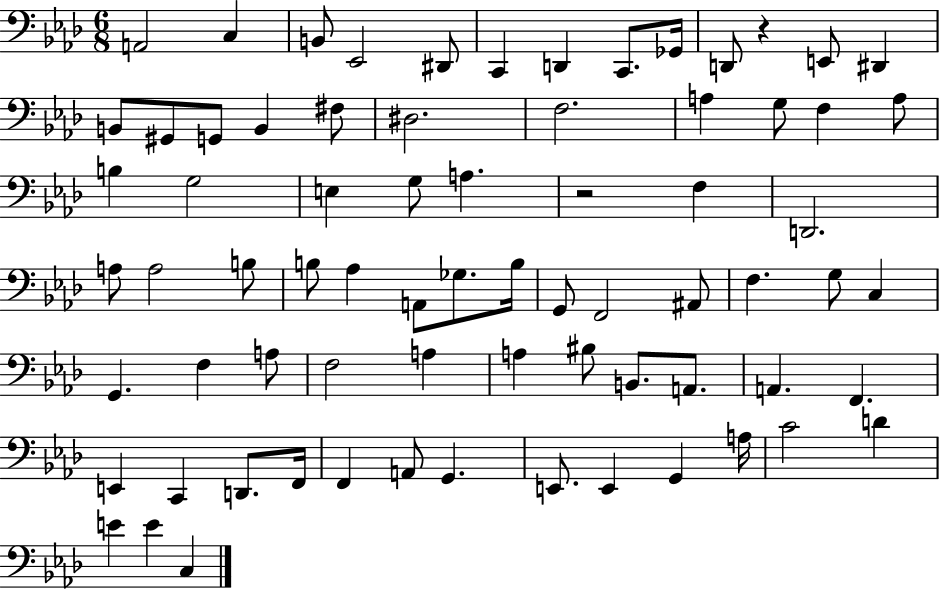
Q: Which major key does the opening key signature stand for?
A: Ab major